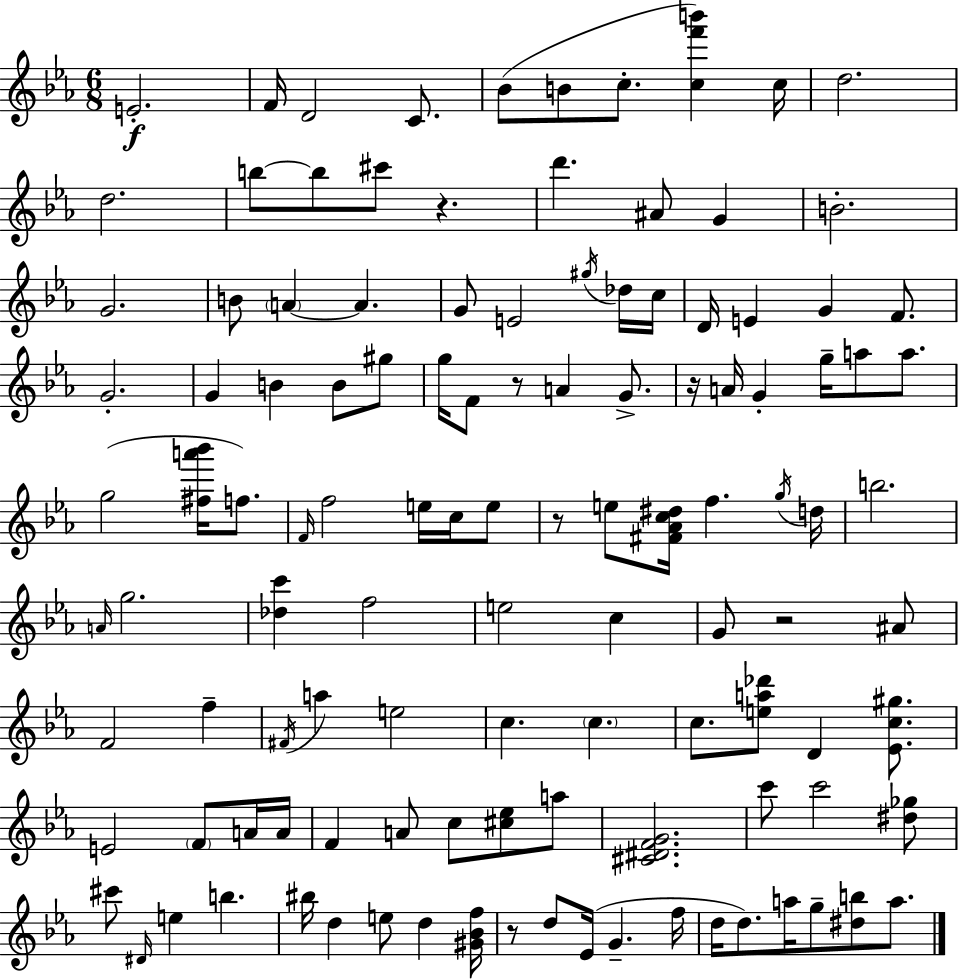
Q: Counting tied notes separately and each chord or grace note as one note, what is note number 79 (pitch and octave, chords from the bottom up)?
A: E4